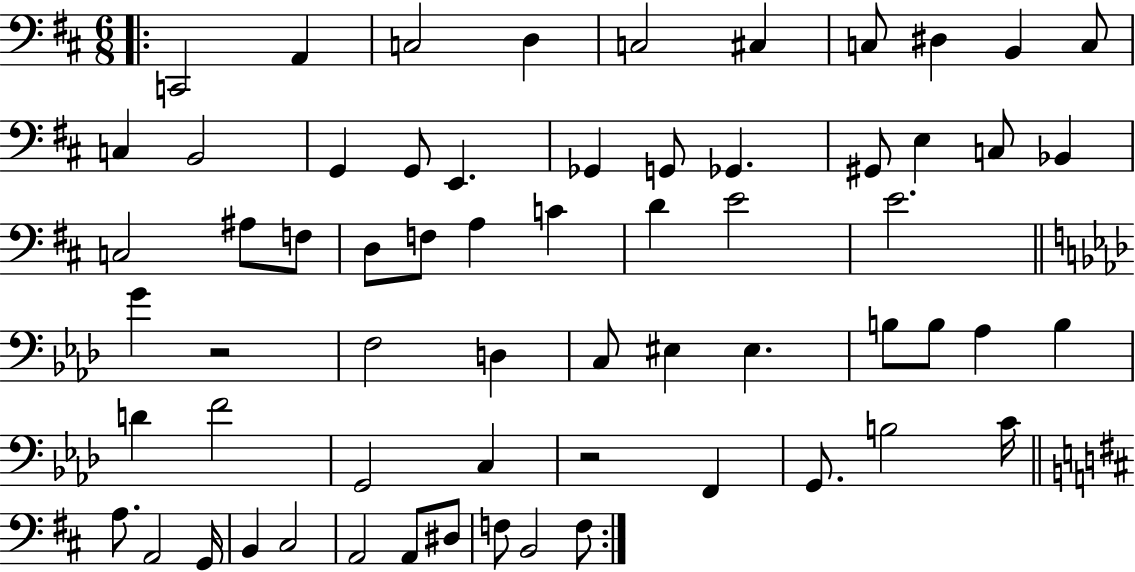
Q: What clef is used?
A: bass